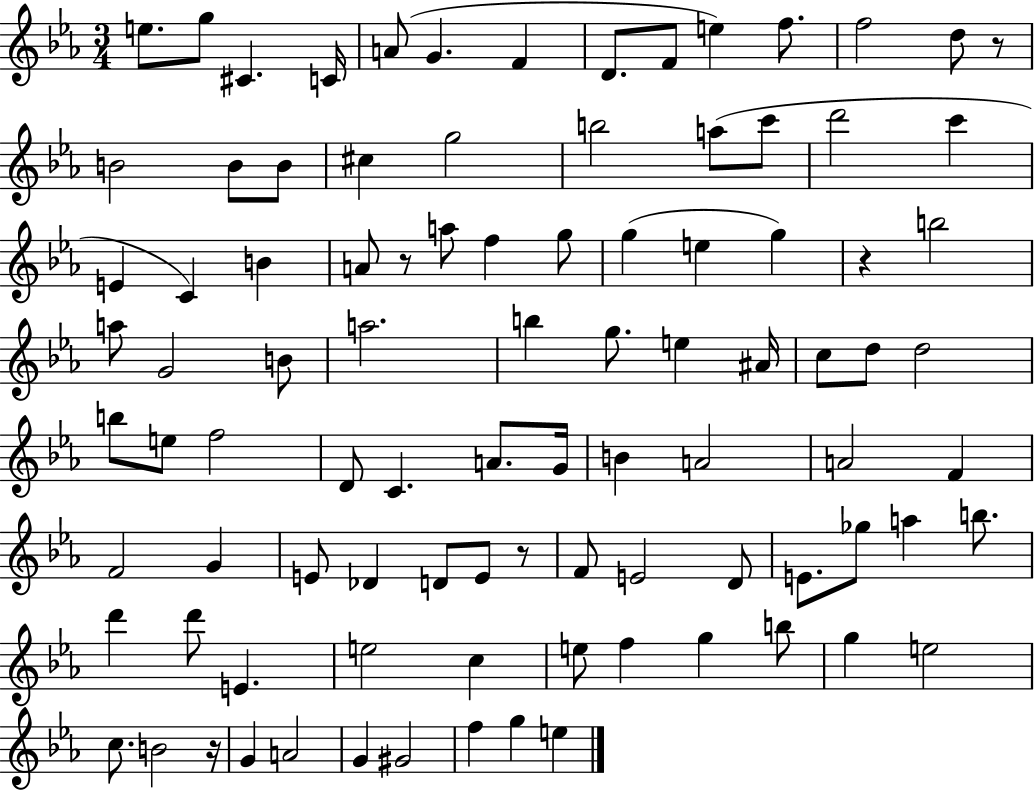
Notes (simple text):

E5/e. G5/e C#4/q. C4/s A4/e G4/q. F4/q D4/e. F4/e E5/q F5/e. F5/h D5/e R/e B4/h B4/e B4/e C#5/q G5/h B5/h A5/e C6/e D6/h C6/q E4/q C4/q B4/q A4/e R/e A5/e F5/q G5/e G5/q E5/q G5/q R/q B5/h A5/e G4/h B4/e A5/h. B5/q G5/e. E5/q A#4/s C5/e D5/e D5/h B5/e E5/e F5/h D4/e C4/q. A4/e. G4/s B4/q A4/h A4/h F4/q F4/h G4/q E4/e Db4/q D4/e E4/e R/e F4/e E4/h D4/e E4/e. Gb5/e A5/q B5/e. D6/q D6/e E4/q. E5/h C5/q E5/e F5/q G5/q B5/e G5/q E5/h C5/e. B4/h R/s G4/q A4/h G4/q G#4/h F5/q G5/q E5/q